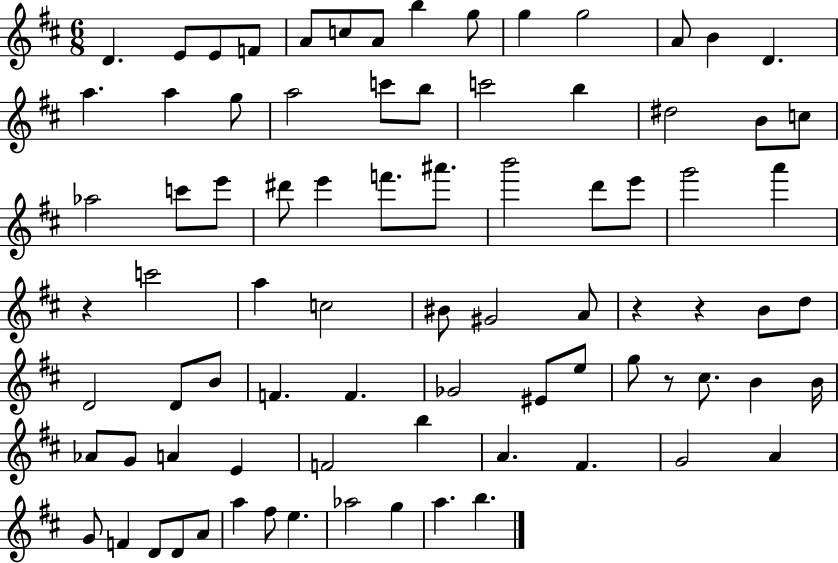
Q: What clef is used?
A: treble